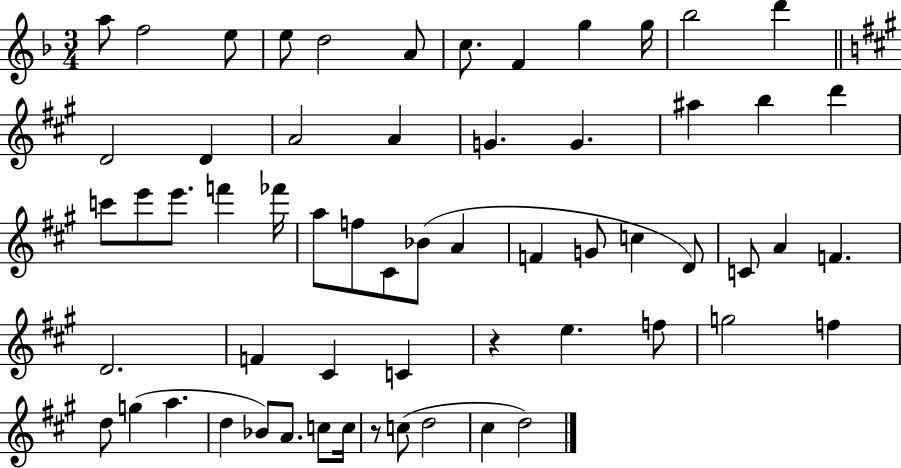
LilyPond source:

{
  \clef treble
  \numericTimeSignature
  \time 3/4
  \key f \major
  a''8 f''2 e''8 | e''8 d''2 a'8 | c''8. f'4 g''4 g''16 | bes''2 d'''4 | \break \bar "||" \break \key a \major d'2 d'4 | a'2 a'4 | g'4. g'4. | ais''4 b''4 d'''4 | \break c'''8 e'''8 e'''8. f'''4 fes'''16 | a''8 f''8 cis'8 bes'8( a'4 | f'4 g'8 c''4 d'8) | c'8 a'4 f'4. | \break d'2. | f'4 cis'4 c'4 | r4 e''4. f''8 | g''2 f''4 | \break d''8 g''4( a''4. | d''4 bes'8) a'8. c''8 c''16 | r8 c''8( d''2 | cis''4 d''2) | \break \bar "|."
}